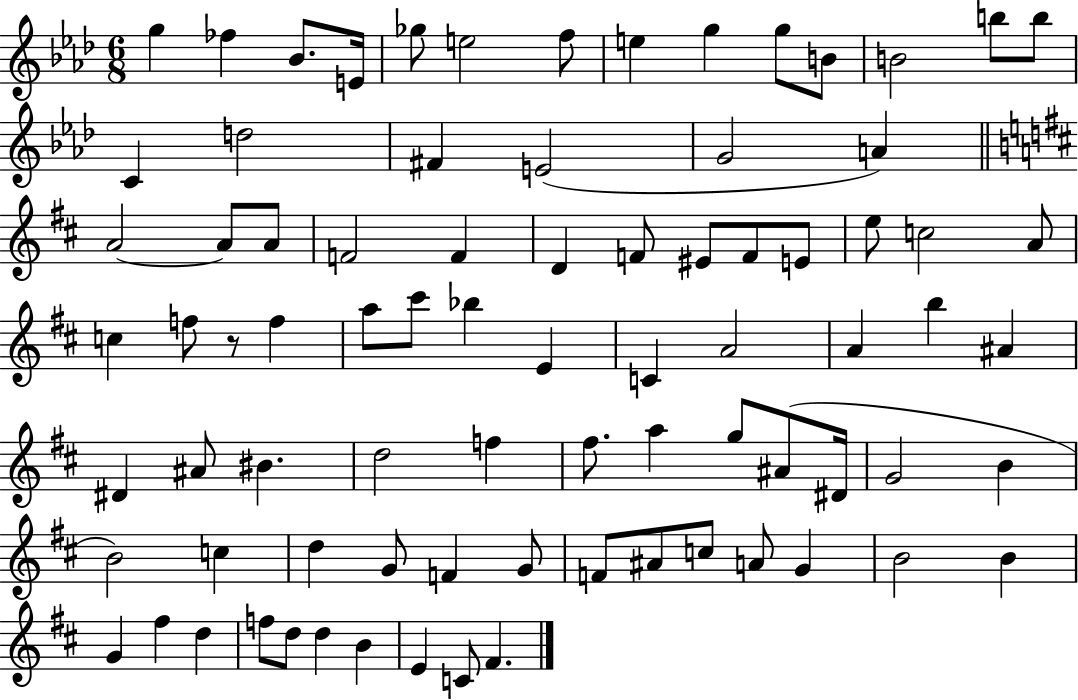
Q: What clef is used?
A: treble